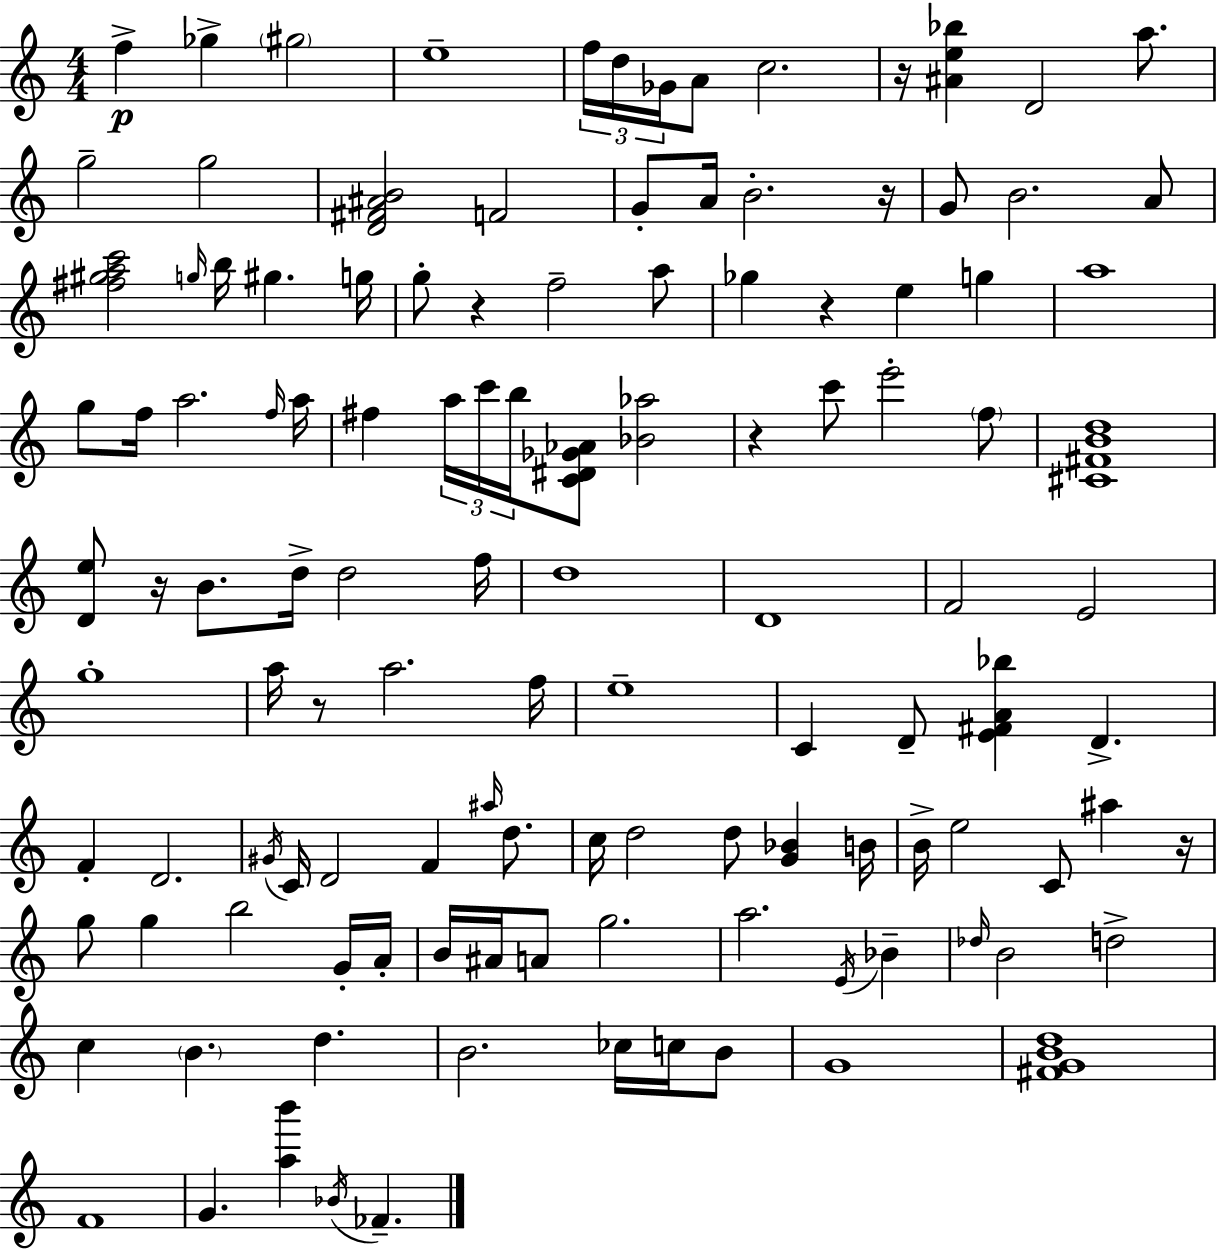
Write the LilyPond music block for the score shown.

{
  \clef treble
  \numericTimeSignature
  \time 4/4
  \key a \minor
  f''4->\p ges''4-> \parenthesize gis''2 | e''1-- | \tuplet 3/2 { f''16 d''16 ges'16 } a'8 c''2. | r16 <ais' e'' bes''>4 d'2 a''8. | \break g''2-- g''2 | <d' fis' ais' b'>2 f'2 | g'8-. a'16 b'2.-. r16 | g'8 b'2. a'8 | \break <fis'' gis'' a'' c'''>2 \grace { g''16 } b''16 gis''4. g''16 | g''8-. r4 f''2-- a''8 | ges''4 r4 e''4 g''4 | a''1 | \break g''8 f''16 a''2. \grace { f''16 } a''16 | fis''4 \tuplet 3/2 { a''16 c'''16 b''16 } <c' dis' ges' aes'>8 <bes' aes''>2 | r4 c'''8 e'''2-. \parenthesize f''8 | <cis' fis' b' d''>1 | \break <d' e''>8 r16 b'8. d''16-> d''2 f''16 | d''1 | d'1 | f'2 e'2 | \break g''1-. | a''16 r8 a''2. f''16 | e''1-- | c'4 d'8-- <e' fis' a' bes''>4 d'4.-> | \break f'4-. d'2. | \acciaccatura { gis'16 } c'16 d'2 f'4 \grace { ais''16 } d''8. | c''16 d''2 d''8 <g' bes'>4 b'16 | b'16-> e''2 c'8 ais''4 r16 | \break g''8 g''4 b''2 g'16-. a'16-. | b'16 ais'16 a'8 g''2. | a''2. \acciaccatura { e'16 } bes'4-- | \grace { des''16 } b'2 d''2-> | \break c''4 \parenthesize b'4. d''4. | b'2. ces''16 c''16 b'8 | g'1 | <fis' g' b' d''>1 | \break f'1 | g'4. <a'' b'''>4 \acciaccatura { bes'16 } fes'4.-- | \bar "|."
}